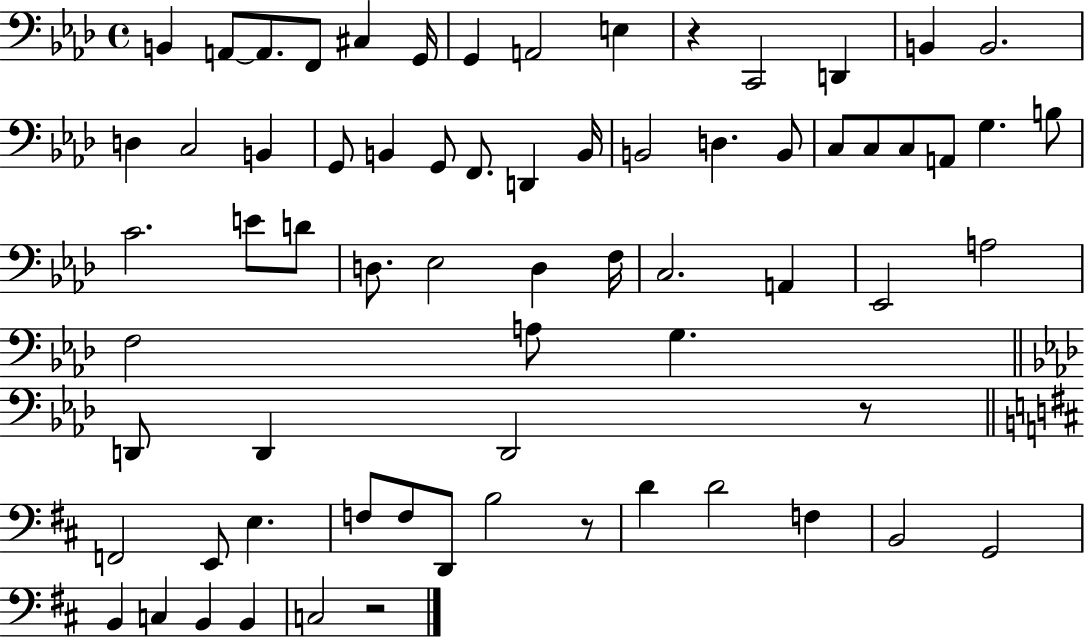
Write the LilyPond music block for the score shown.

{
  \clef bass
  \time 4/4
  \defaultTimeSignature
  \key aes \major
  b,4 a,8~ a,8. f,8 cis4 g,16 | g,4 a,2 e4 | r4 c,2 d,4 | b,4 b,2. | \break d4 c2 b,4 | g,8 b,4 g,8 f,8. d,4 b,16 | b,2 d4. b,8 | c8 c8 c8 a,8 g4. b8 | \break c'2. e'8 d'8 | d8. ees2 d4 f16 | c2. a,4 | ees,2 a2 | \break f2 a8 g4. | \bar "||" \break \key aes \major d,8 d,4 d,2 r8 | \bar "||" \break \key d \major f,2 e,8 e4. | f8 f8 d,8 b2 r8 | d'4 d'2 f4 | b,2 g,2 | \break b,4 c4 b,4 b,4 | c2 r2 | \bar "|."
}